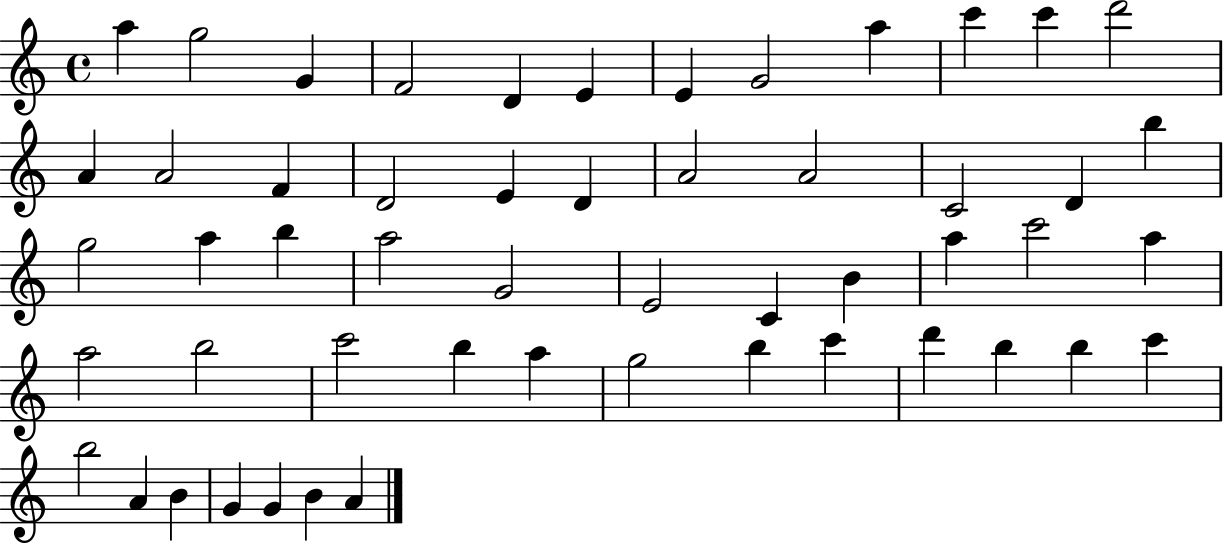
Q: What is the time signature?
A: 4/4